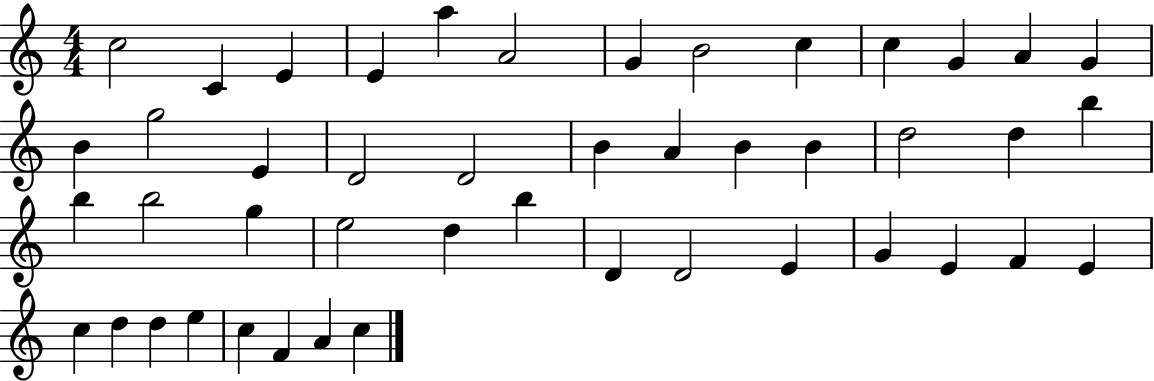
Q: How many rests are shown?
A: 0